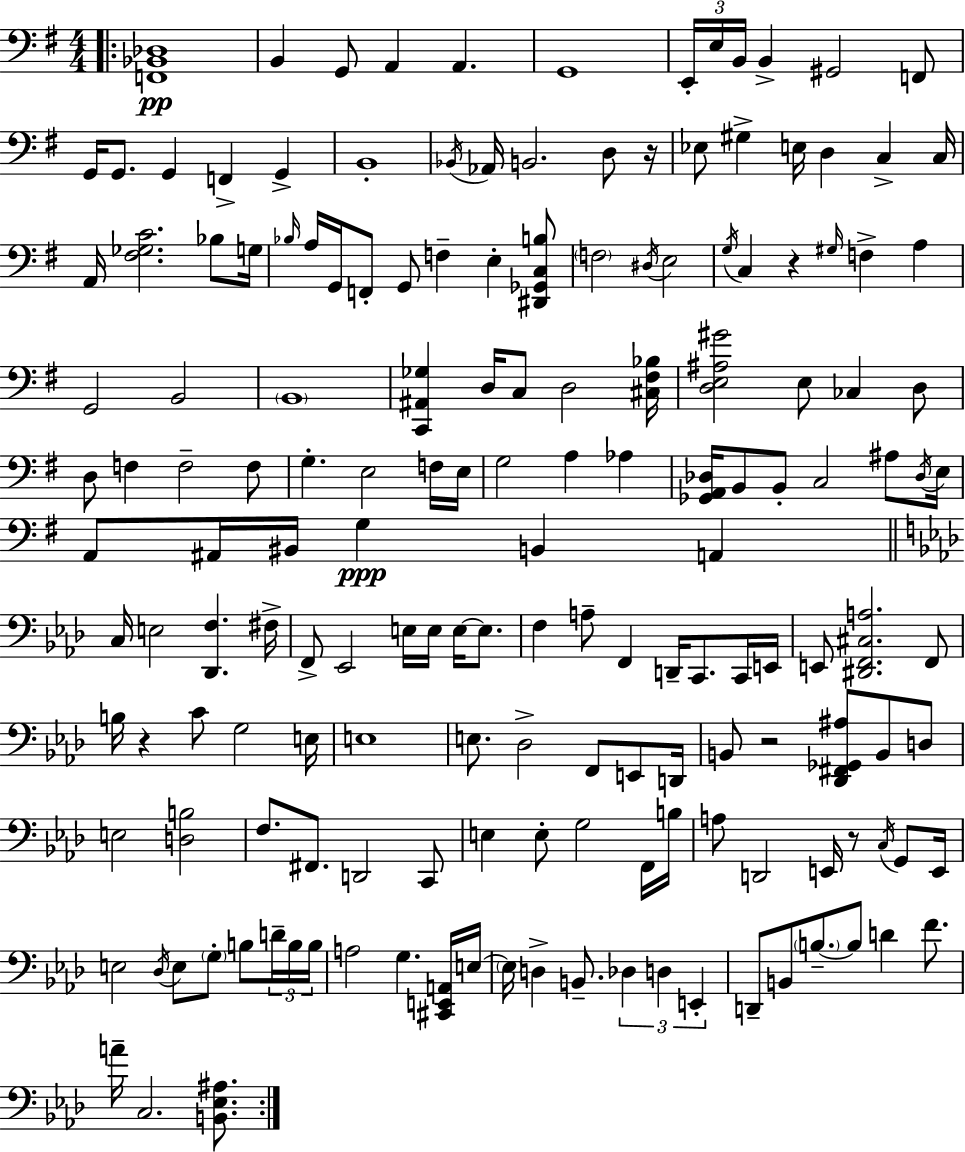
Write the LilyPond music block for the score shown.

{
  \clef bass
  \numericTimeSignature
  \time 4/4
  \key g \major
  \repeat volta 2 { \bar ".|:" <f, bes, des>1\pp | b,4 g,8 a,4 a,4. | g,1 | \tuplet 3/2 { e,16-. e16 b,16 } b,4-> gis,2 f,8 | \break g,16 g,8. g,4 f,4-> g,4-> | b,1-. | \acciaccatura { bes,16 } aes,16 b,2. d8 r16 | ees8 gis4-> e16 d4 c4-> c16 | \break a,16 <fis ges c'>2. bes8 g16 | \grace { bes16 } a16 g,16 f,8-. g,8 f4-- e4-. <dis, ges, c b>8 | \parenthesize f2 \acciaccatura { dis16 } e2 | \acciaccatura { g16 } c4 r4 \grace { gis16 } f4-> a4 | \break g,2 b,2 | \parenthesize b,1 | <c, ais, ges>4 d16 c8 d2 <cis fis bes>16 | <d e ais gis'>2 e8 ces4 d8 | \break d8 f4 f2-- f8 | g4.-. e2 f16 e16 | g2 a4 aes4 | <ges, a, des>16 b,8 b,8-. c2 ais8 \acciaccatura { des16 } e16 | \break a,8 ais,16 bis,16 g4\ppp b,4 a,4 | \bar "||" \break \key aes \major c16 e2 <des, f>4. fis16-> | f,8-> ees,2 e16 e16 e16~ e8. | f4 a8-- f,4 d,16-- c,8. c,16 e,16 | e,8 <dis, f, cis a>2. f,8 | \break b16 r4 c'8 g2 e16 | e1 | e8. des2-> f,8 e,8 d,16 | b,8 r2 <des, fis, ges, ais>8 b,8 d8 | \break e2 <d b>2 | f8. fis,8. d,2 c,8 | e4 e8-. g2 f,16 b16 | a8 d,2 e,16 r8 \acciaccatura { c16 } g,8 e,16 | \break e2 \acciaccatura { des16 } e8 \parenthesize g8-. b8 \tuplet 3/2 { d'16-- b16 b16 } | a2 g4. <cis, e, a,>16 e16~ | \parenthesize e16 d4-> b,8.-- \tuplet 3/2 { des4 d4 e,4-. } | d,8-- b,8 \parenthesize b8.--~ b8 d'4 f'8. | \break a'16-- c2. <b, ees ais>8. | }
}